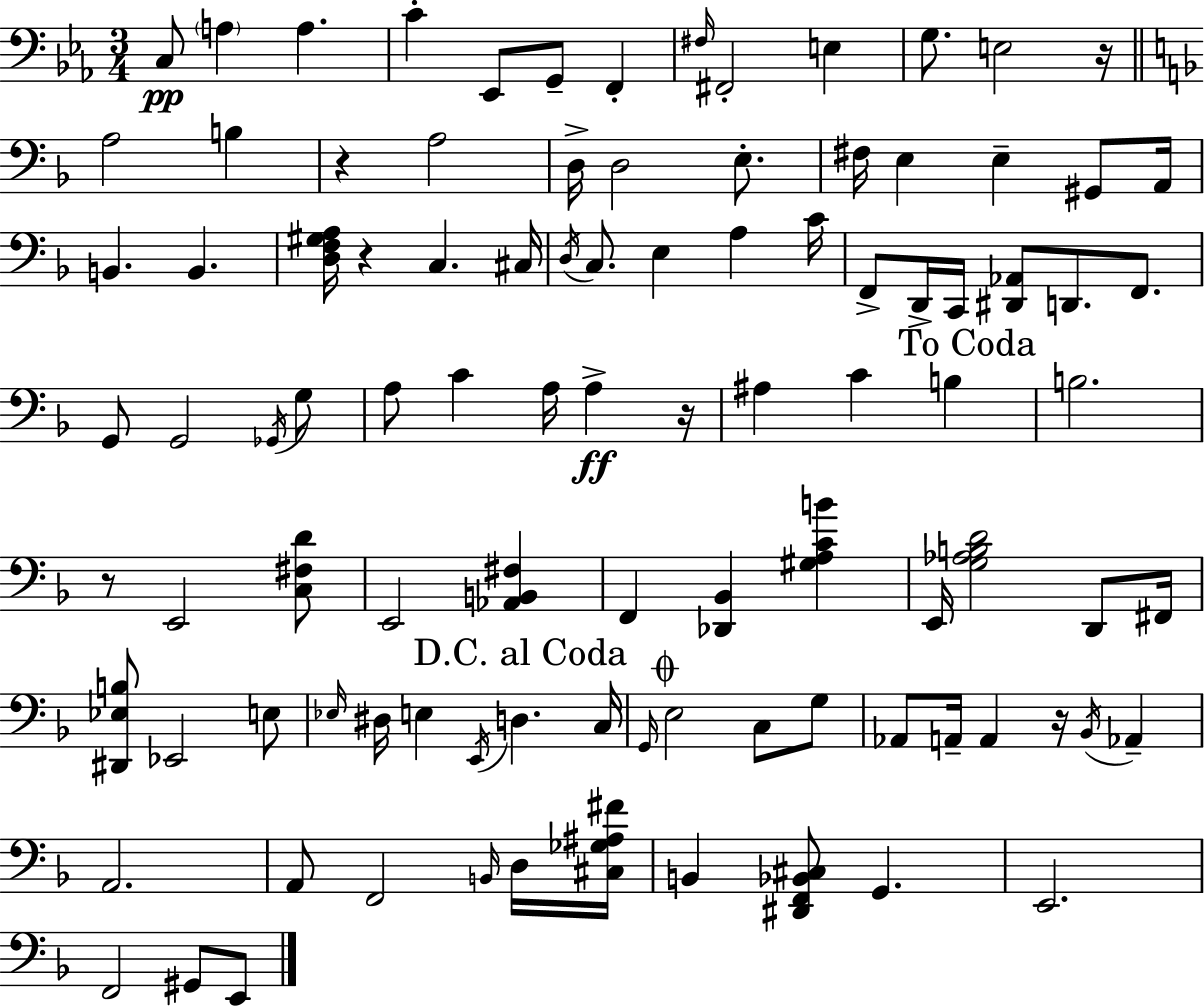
{
  \clef bass
  \numericTimeSignature
  \time 3/4
  \key ees \major
  c8\pp \parenthesize a4 a4. | c'4-. ees,8 g,8-- f,4-. | \grace { fis16 } fis,2-. e4 | g8. e2 r16 | \break \bar "||" \break \key d \minor a2 b4 | r4 a2 | d16-> d2 e8.-. | fis16 e4 e4-- gis,8 a,16 | \break b,4. b,4. | <d f gis a>16 r4 c4. cis16 | \acciaccatura { d16 } c8. e4 a4 c'16 | f,8-> d,16-> c,16 <dis, aes,>8 d,8. f,8. | \break g,8 g,2 \acciaccatura { ges,16 } g8 | a8 c'4 a16 a4->\ff r16 | ais4 c'4 b4 | \once \override Score.RehearsalMark.break-visibility = #begin-of-line-invisible \once \override Score.RehearsalMark.self-alignment-X = #RIGHT \mark "To Coda" b2. | \break r8 e,2 <c fis d'>8 | e,2 <aes, b, fis>4 | f,4 <des, bes,>4 <gis a c' b'>4 | e,16 <g aes b d'>2 d,8 fis,16 | \break <dis, ees b>8 ees,2 e8 | \grace { ees16 } dis16 e4 \acciaccatura { e,16 } d4. c16 | \once \override Score.RehearsalMark.break-visibility = #begin-of-line-invisible \once \override Score.RehearsalMark.self-alignment-X = #RIGHT \mark "D.C. al Coda" \grace { g,16 } <>^\markup { \musicglyph "scripts.coda" } e2 c8 g8 | aes,8 a,16-- a,4 r16 \acciaccatura { bes,16 } aes,4-- | \break a,2. | a,8 f,2 \grace { b,16 } d16 <cis ges ais fis'>16 | b,4 <dis, f, bes, cis>8 g,4. | e,2. | \break f,2 gis,8 e,8 | \bar "|."
}